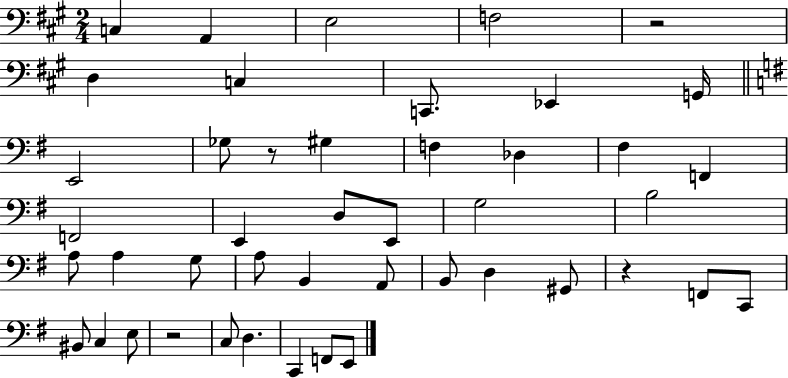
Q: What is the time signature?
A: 2/4